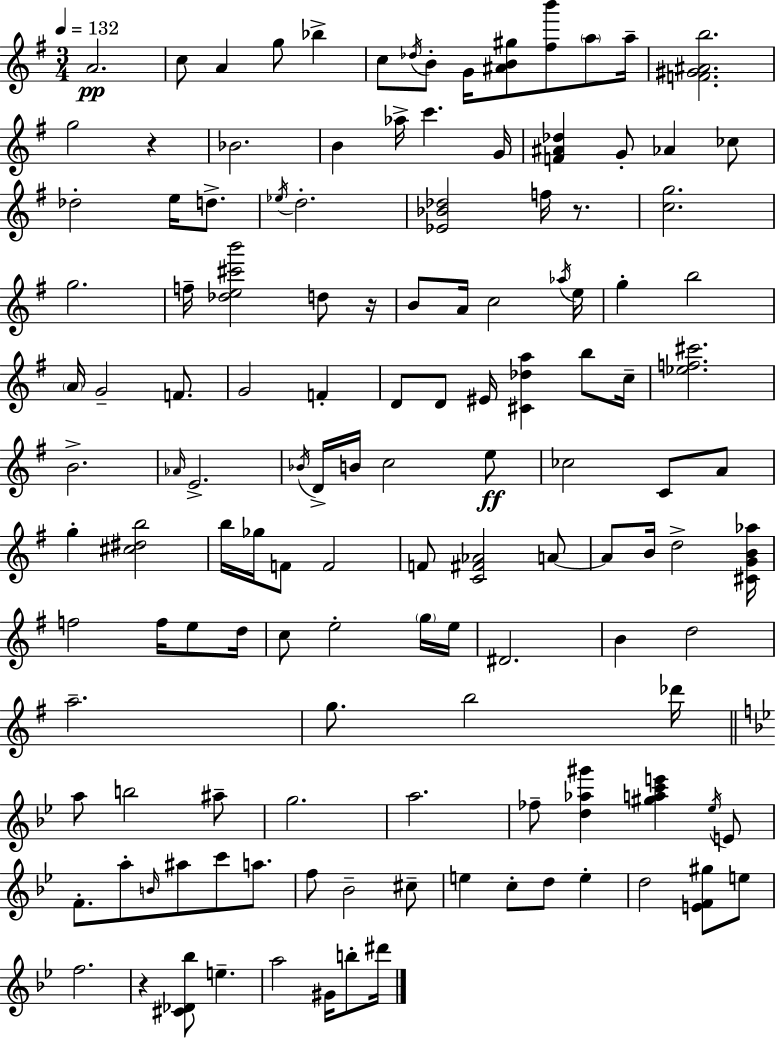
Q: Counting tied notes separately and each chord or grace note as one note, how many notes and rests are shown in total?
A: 131